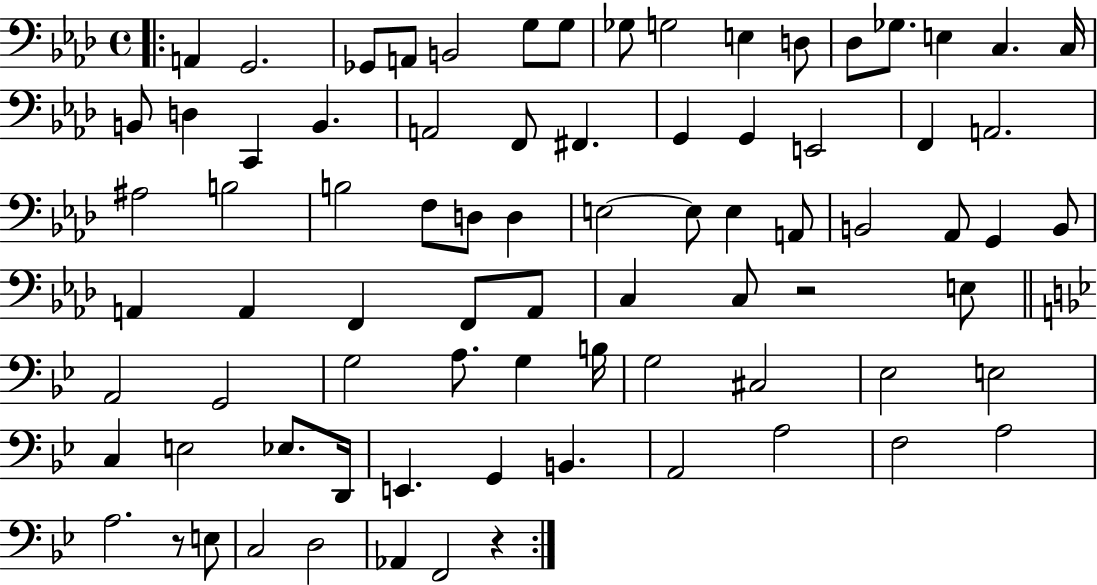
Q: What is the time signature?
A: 4/4